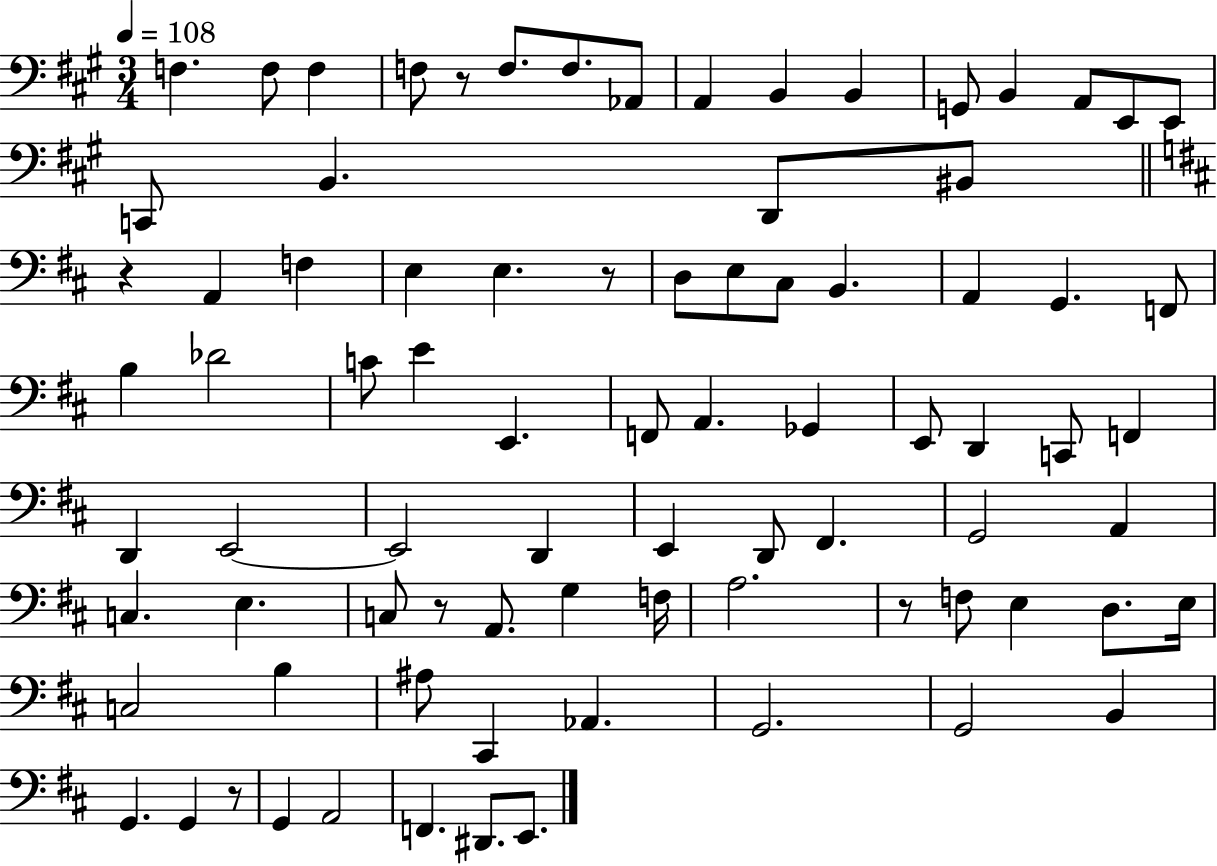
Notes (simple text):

F3/q. F3/e F3/q F3/e R/e F3/e. F3/e. Ab2/e A2/q B2/q B2/q G2/e B2/q A2/e E2/e E2/e C2/e B2/q. D2/e B#2/e R/q A2/q F3/q E3/q E3/q. R/e D3/e E3/e C#3/e B2/q. A2/q G2/q. F2/e B3/q Db4/h C4/e E4/q E2/q. F2/e A2/q. Gb2/q E2/e D2/q C2/e F2/q D2/q E2/h E2/h D2/q E2/q D2/e F#2/q. G2/h A2/q C3/q. E3/q. C3/e R/e A2/e. G3/q F3/s A3/h. R/e F3/e E3/q D3/e. E3/s C3/h B3/q A#3/e C#2/q Ab2/q. G2/h. G2/h B2/q G2/q. G2/q R/e G2/q A2/h F2/q. D#2/e. E2/e.